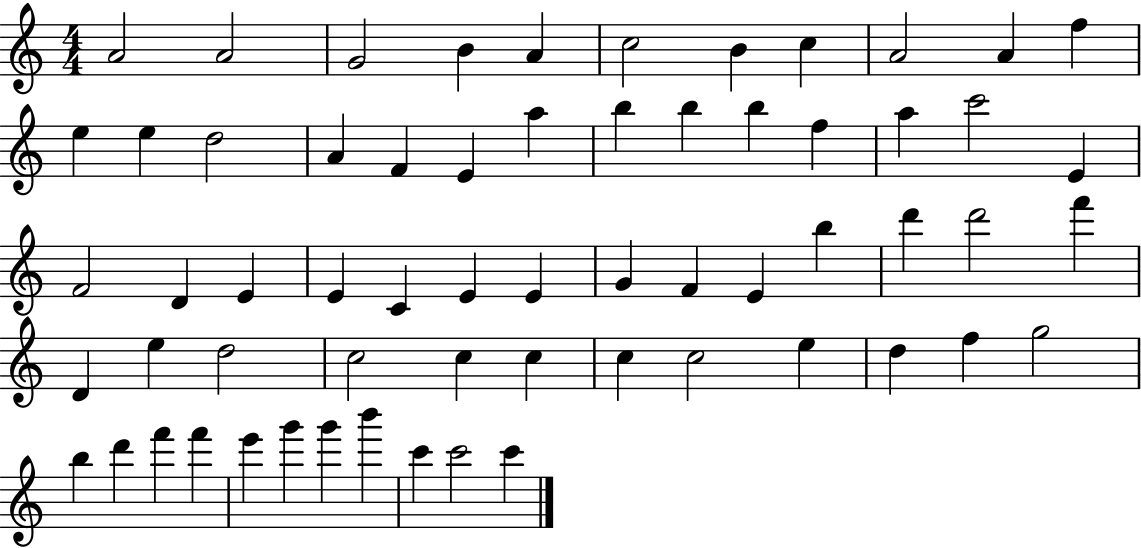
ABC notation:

X:1
T:
M:4/4
L:1/8
K:C
A4 A4 | G4 B2 A2 | c4 B2 c2 | A4 A2 f2 |
e2 e2 d4 | A2 F2 E2 a2 | b2 b2 b2 f2 | a2 c'4 E2 |
F4 D2 E2 | E2 C2 E2 E2 | G2 F2 E2 b2 | d'2 d'4 f'2 |
D2 e2 d4 | c4 c2 c2 | c2 c4 e2 | d2 f2 g4 |
b2 d'2 f'2 f'2 | e'2 g'2 g'2 b'2 | c'2 c'4 c'2 |]